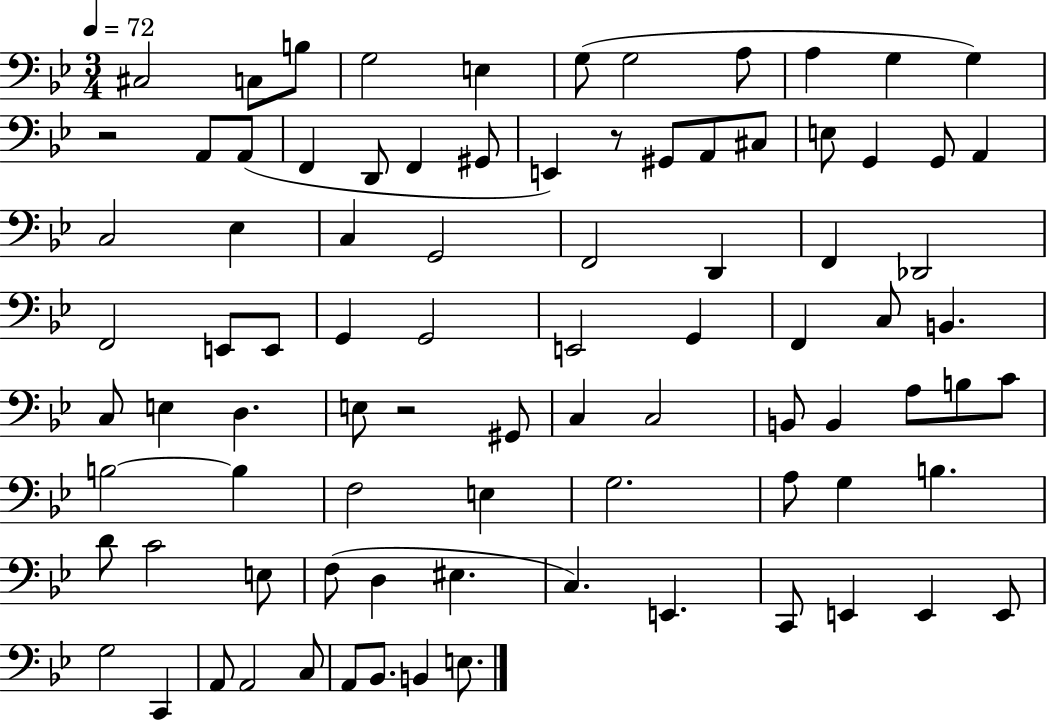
C#3/h C3/e B3/e G3/h E3/q G3/e G3/h A3/e A3/q G3/q G3/q R/h A2/e A2/e F2/q D2/e F2/q G#2/e E2/q R/e G#2/e A2/e C#3/e E3/e G2/q G2/e A2/q C3/h Eb3/q C3/q G2/h F2/h D2/q F2/q Db2/h F2/h E2/e E2/e G2/q G2/h E2/h G2/q F2/q C3/e B2/q. C3/e E3/q D3/q. E3/e R/h G#2/e C3/q C3/h B2/e B2/q A3/e B3/e C4/e B3/h B3/q F3/h E3/q G3/h. A3/e G3/q B3/q. D4/e C4/h E3/e F3/e D3/q E#3/q. C3/q. E2/q. C2/e E2/q E2/q E2/e G3/h C2/q A2/e A2/h C3/e A2/e Bb2/e. B2/q E3/e.